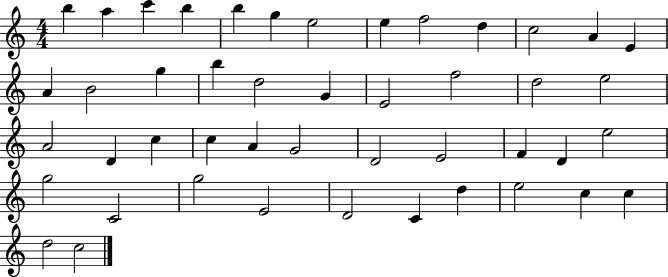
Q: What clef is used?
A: treble